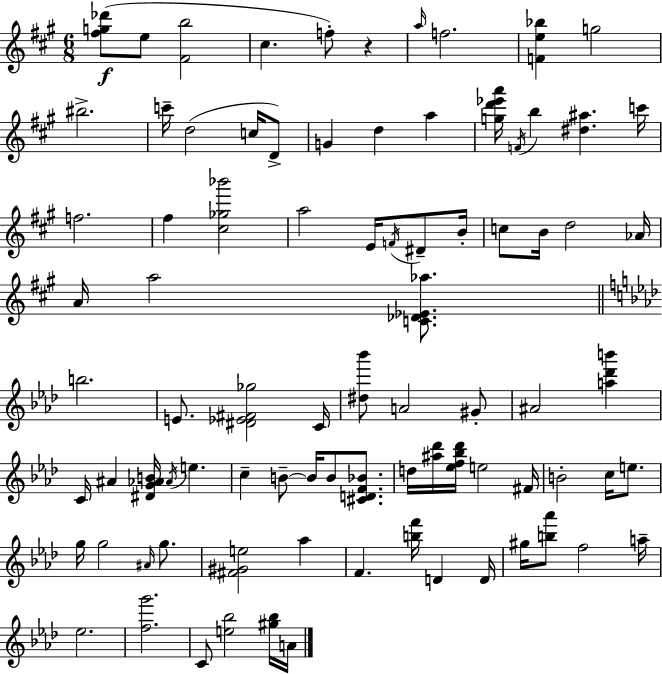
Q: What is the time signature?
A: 6/8